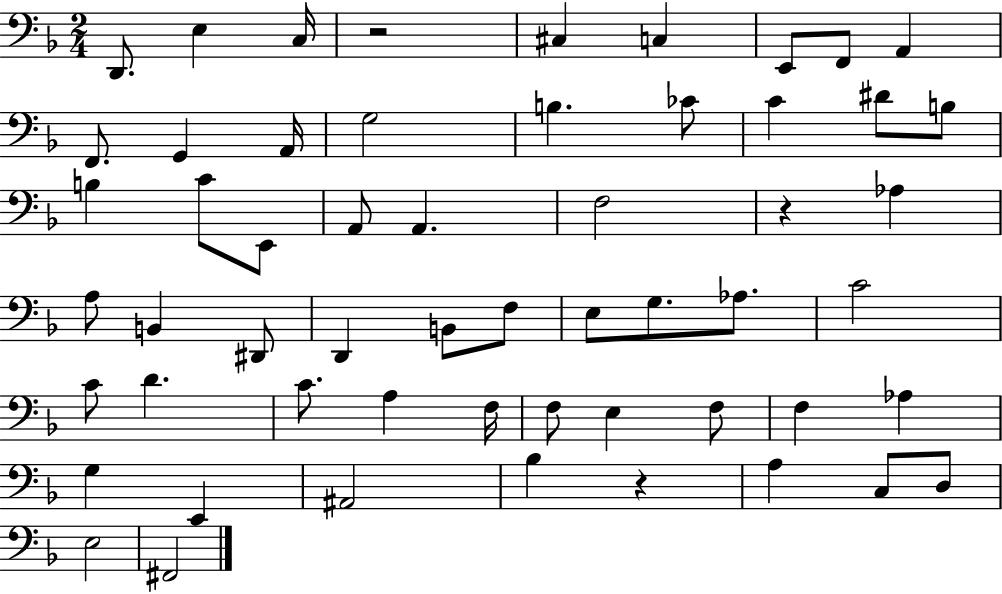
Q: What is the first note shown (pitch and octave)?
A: D2